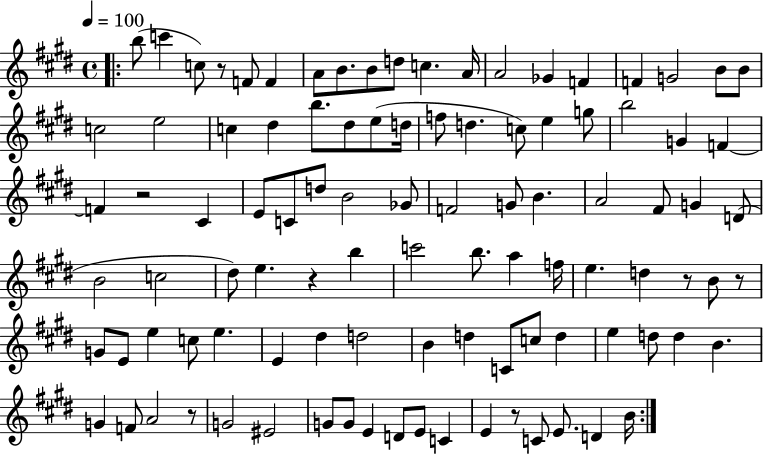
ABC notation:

X:1
T:
M:C
L:1/8
Q:1/4=100
K:E
|: (b =c'2 =c) z =F =F2 | A B3/2 B =d =c3 A/2 | A4 _G2 =F2 | =F2 =G4 B B |
=c4 e4 | =c2 d2 b3/2 d (e =d/2 | =f =d3 =c) e2 =g | b4 =G2 =F2- |
=F2 z4 C2 | E =C =d B4 _G | =F4 =G B3 | A4 F =G2 (=D |
B4 =c4 | d) e3 z2 b2 | =c'4 b3/2 a2 =f/2 | e3 =d2 z B z |
=G E e2 =c e3 | E2 d2 =d4 | B2 =d2 =C =c =d2 | e2 =d =d2 B3 |
=G2 =F A4 z | =G4 ^E4 | =G =G E2 =D E =C2 | E2 z =C E3/2 =D2 B/2 :|